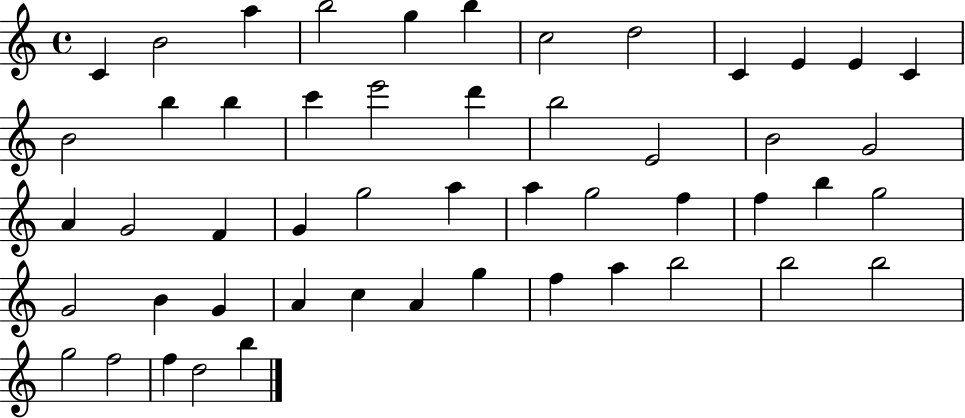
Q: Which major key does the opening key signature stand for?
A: C major